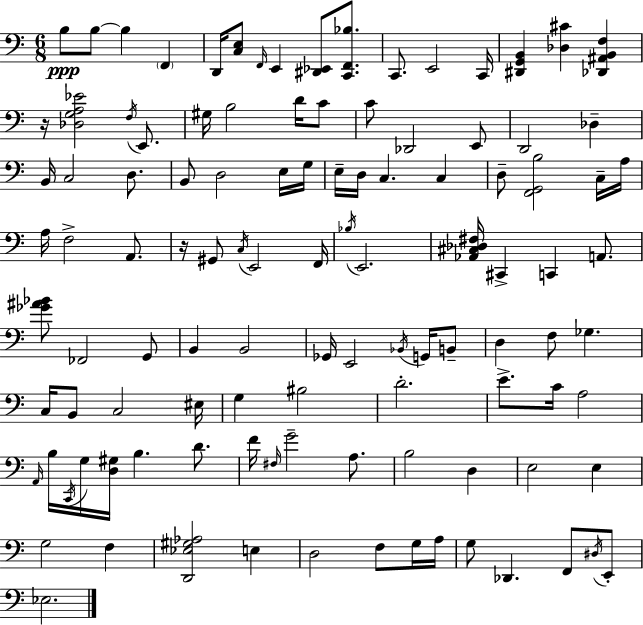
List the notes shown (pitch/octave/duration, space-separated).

B3/e B3/e B3/q F2/q D2/s [C3,E3]/e {F2/s} E2/q [D#2,Eb2]/e [C2,F2,Bb3]/e. C2/e. E2/h C2/s [D#2,G2,B2]/q [Db3,C#4]/q [Db2,A#2,B2,F3]/q R/s [Db3,G3,A3,Eb4]/h {F3/s} E2/e. G#3/s B3/h D4/s C4/e C4/e Db2/h E2/e D2/h Db3/q B2/s C3/h D3/e. B2/e D3/h E3/s G3/s E3/s D3/s C3/q. C3/q D3/e [F2,G2,B3]/h C3/s A3/s A3/s F3/h A2/e. R/s G#2/e {C3/s} E2/h F2/s {Bb3/s} E2/h. [Ab2,C#3,Db3,F#3]/s C#2/q C2/q A2/e. [Gb4,A#4,Bb4]/e Fb2/h G2/e B2/q B2/h Gb2/s E2/h {Bb2/s} G2/s B2/e D3/q F3/e Gb3/q. C3/s B2/e C3/h E#3/s G3/q B#3/h D4/h. E4/e. C4/s A3/h {A2/s} B3/s {C2/s} G3/s [D3,G#3]/s B3/q. D4/e. F4/s {F#3/s} G4/h A3/e. B3/h D3/q E3/h E3/q G3/h F3/q [D2,Eb3,G#3,Ab3]/h E3/q D3/h F3/e G3/s A3/s G3/e Db2/q. F2/e {D#3/s} E2/e Eb3/h.